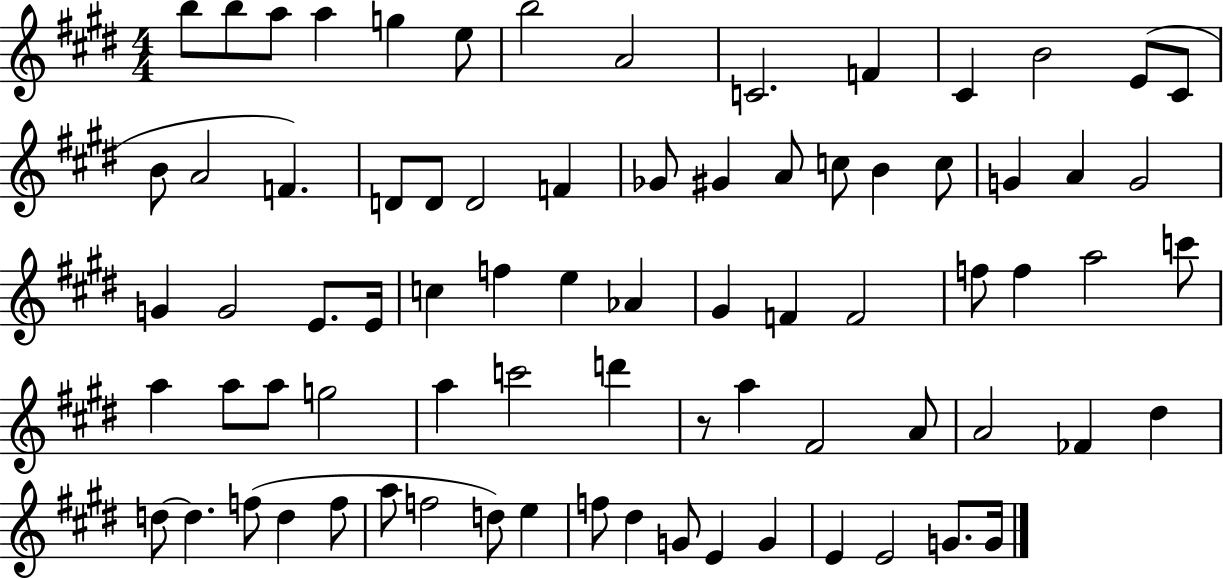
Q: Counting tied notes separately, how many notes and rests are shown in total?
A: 77